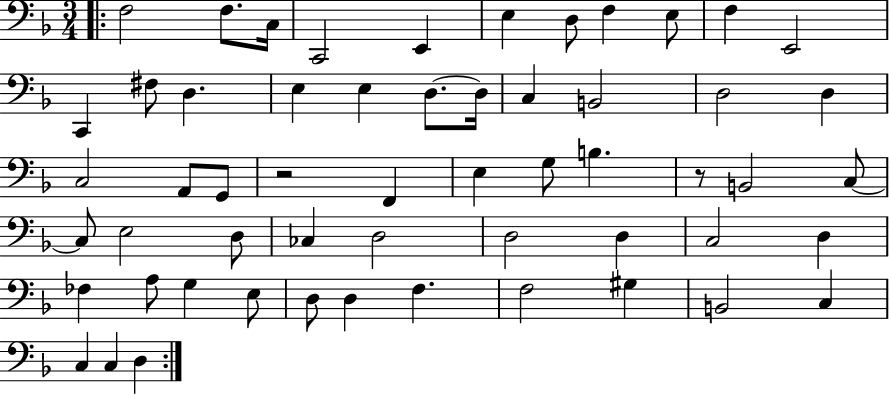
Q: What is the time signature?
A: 3/4